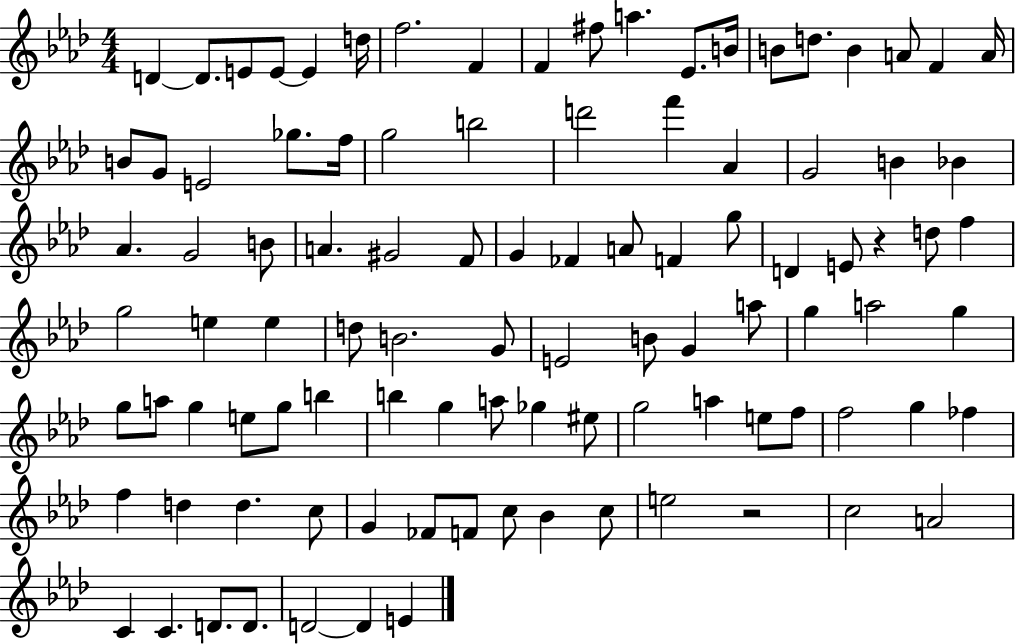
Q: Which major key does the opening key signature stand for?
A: Ab major